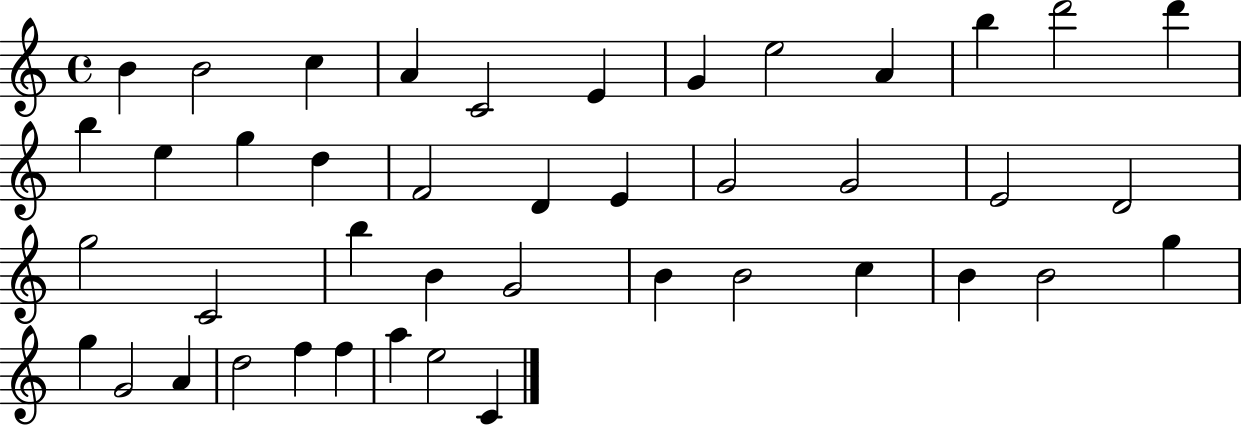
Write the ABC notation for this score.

X:1
T:
M:C
L:1/8
K:C
B2 B4 c2 | A2 C4 E2 | G2 e4 A2 | b2 d'4 d'2 |
b2 e2 g2 d2 | F4 D2 E2 | G4 G4 | E4 D4 |
g4 C4 | b2 B2 G4 | B2 B4 c2 | B2 B4 g2 |
g2 G4 A2 | d4 f2 f2 | a2 e4 C2 |]